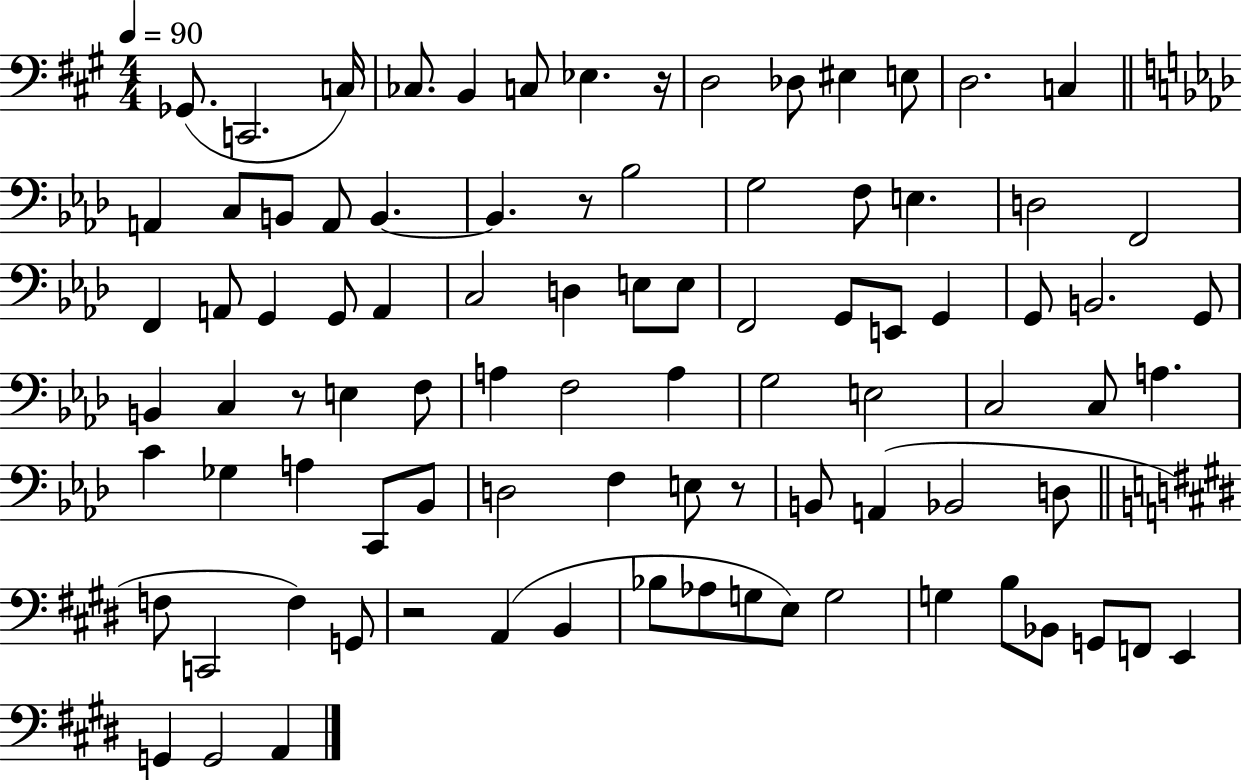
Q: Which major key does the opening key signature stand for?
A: A major